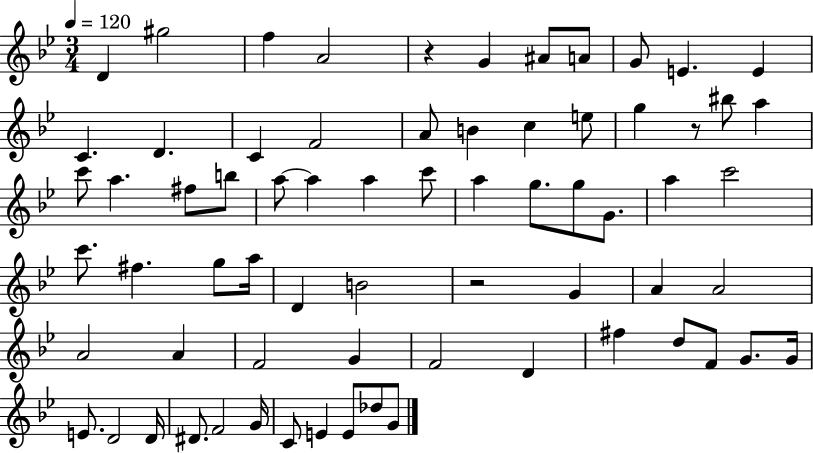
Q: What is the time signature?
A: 3/4